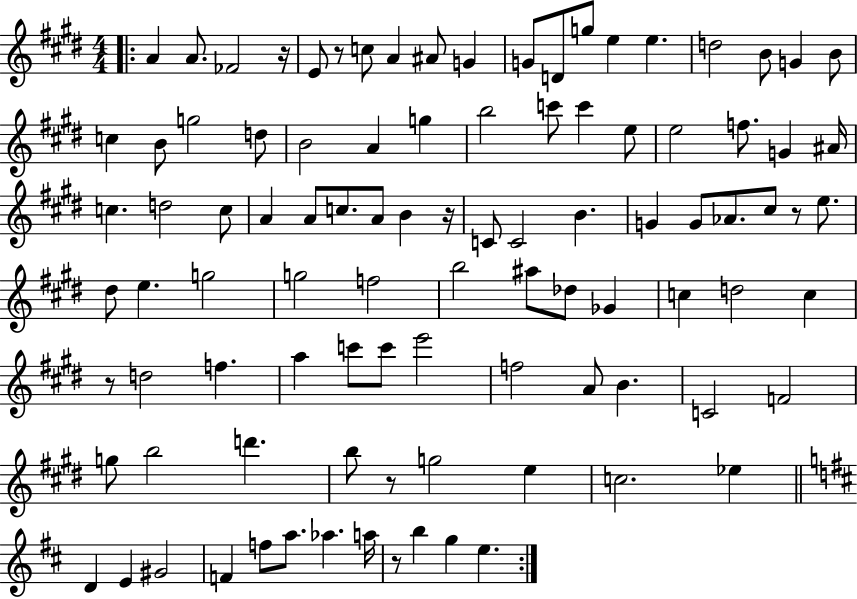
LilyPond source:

{
  \clef treble
  \numericTimeSignature
  \time 4/4
  \key e \major
  \repeat volta 2 { \bar ".|:" a'4 a'8. fes'2 r16 | e'8 r8 c''8 a'4 ais'8 g'4 | g'8 d'8 g''8 e''4 e''4. | d''2 b'8 g'4 b'8 | \break c''4 b'8 g''2 d''8 | b'2 a'4 g''4 | b''2 c'''8 c'''4 e''8 | e''2 f''8. g'4 ais'16 | \break c''4. d''2 c''8 | a'4 a'8 c''8. a'8 b'4 r16 | c'8 c'2 b'4. | g'4 g'8 aes'8. cis''8 r8 e''8. | \break dis''8 e''4. g''2 | g''2 f''2 | b''2 ais''8 des''8 ges'4 | c''4 d''2 c''4 | \break r8 d''2 f''4. | a''4 c'''8 c'''8 e'''2 | f''2 a'8 b'4. | c'2 f'2 | \break g''8 b''2 d'''4. | b''8 r8 g''2 e''4 | c''2. ees''4 | \bar "||" \break \key d \major d'4 e'4 gis'2 | f'4 f''8 a''8. aes''4. a''16 | r8 b''4 g''4 e''4. | }
}